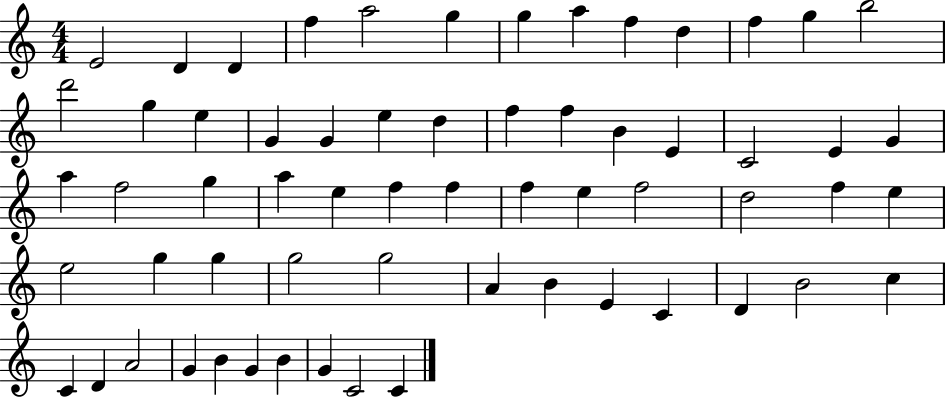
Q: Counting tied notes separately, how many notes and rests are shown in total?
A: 62